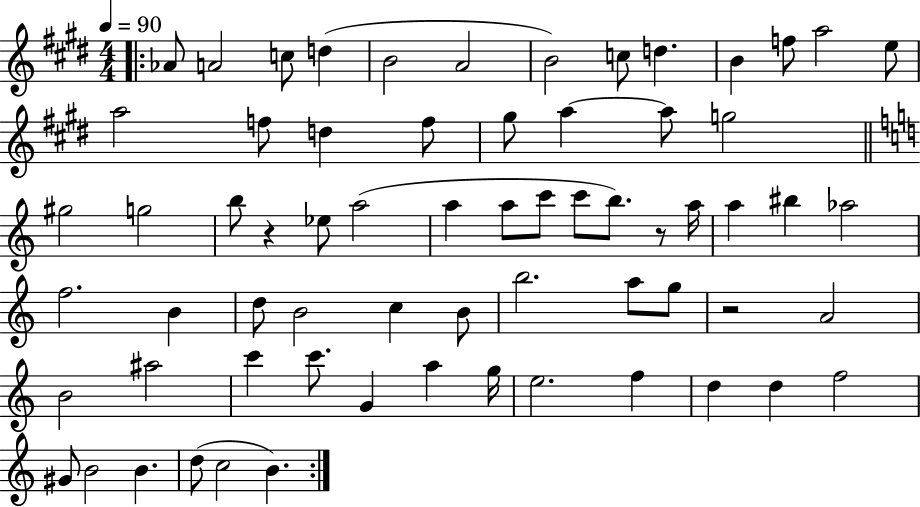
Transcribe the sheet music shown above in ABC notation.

X:1
T:
M:4/4
L:1/8
Q:1/4=90
K:E
|: _A =A4 =c (=d2 | B4 A4 | B4) =c =d3 | B2 =f a4 e |
a4 =f =d2 =f | g a2- a =g4 ||
K:C
^g4 =g4 | b z2 _e (a4 | a2 a c' c' b3/2) z a/2 | a2 ^b2 _a4 |
f6 B2 | d B4 c2 B | b6 a g | z4 A4 |
B4 ^a4 | c'2 c'3/2 G2 a2 g/2 | e6 f2 | d2 d2 f4 |
^G B4 B3 | (d c4 B3) :|